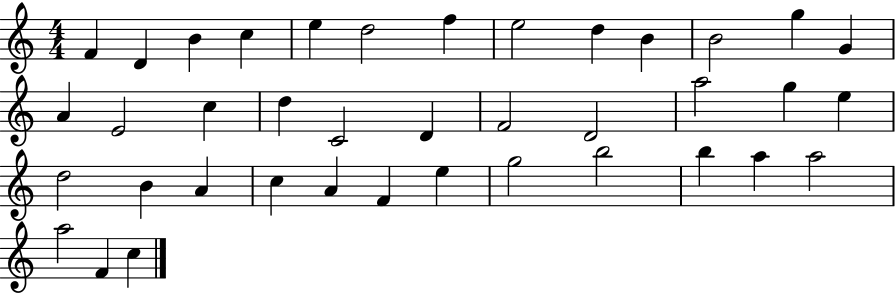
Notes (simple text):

F4/q D4/q B4/q C5/q E5/q D5/h F5/q E5/h D5/q B4/q B4/h G5/q G4/q A4/q E4/h C5/q D5/q C4/h D4/q F4/h D4/h A5/h G5/q E5/q D5/h B4/q A4/q C5/q A4/q F4/q E5/q G5/h B5/h B5/q A5/q A5/h A5/h F4/q C5/q